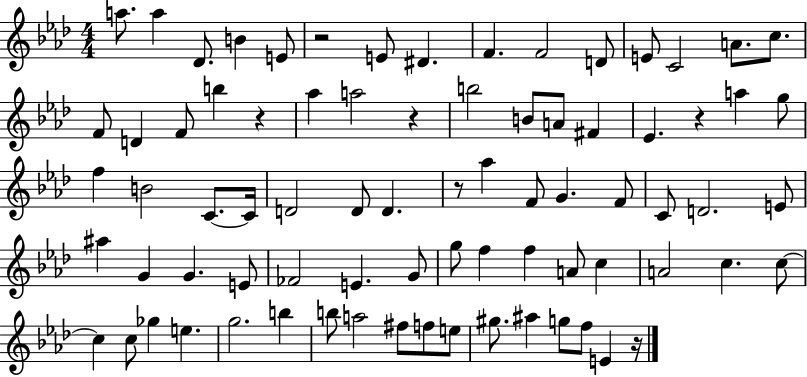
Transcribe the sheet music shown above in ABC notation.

X:1
T:
M:4/4
L:1/8
K:Ab
=a3/2 =a2 D3/2 =B2 =E | z4 =E ^D3 | F3 F4 =D | =E C4 =A3/2 c3/2 |
F =D2 F =b2 z2 | a2 =a4 z2 | =b4 =B =A ^F2 | E3 z2 =a2 g |
f2 =B4 C3/2- C/2 | =D4 =D =D3 | z a2 F G3 F | C =D6 =E |
^a2 G2 G3 =E | _F4 =E3 G | g f2 f2 =A c2 | =A4 c3 c- |
c2 c _g2 =e3 | g6 =b2 | =b =a4 ^f =f =e | ^g3/2 ^a2 =g f =E2 z/2 |]